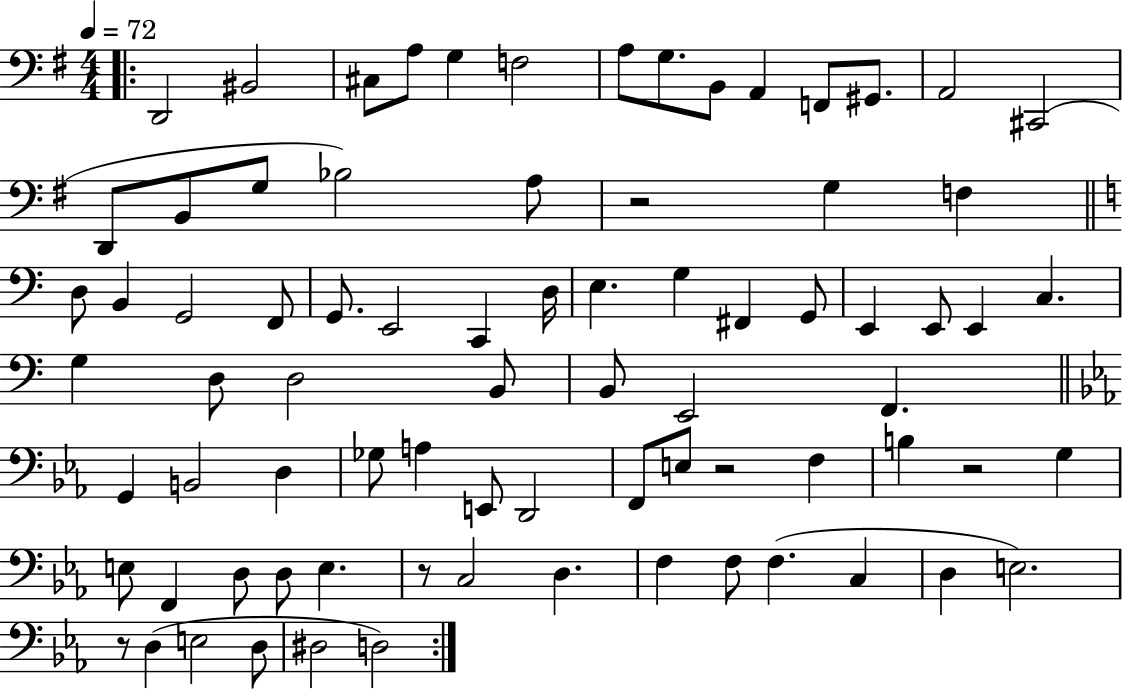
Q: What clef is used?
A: bass